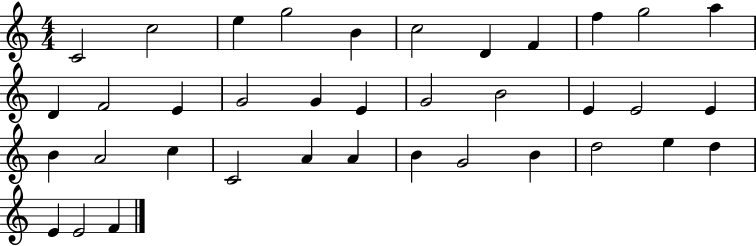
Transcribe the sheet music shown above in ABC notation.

X:1
T:
M:4/4
L:1/8
K:C
C4 c4 | e2 g4 B2 | c4 D2 F2 | f2 g4 a2 |
D2 F4 E2 | G4 G2 E2 | G4 B4 | E2 E4 E2 |
B2 A4 c2 | C4 A2 A2 | B2 G4 B2 | d4 e2 d2 |
E2 E4 F2 |]